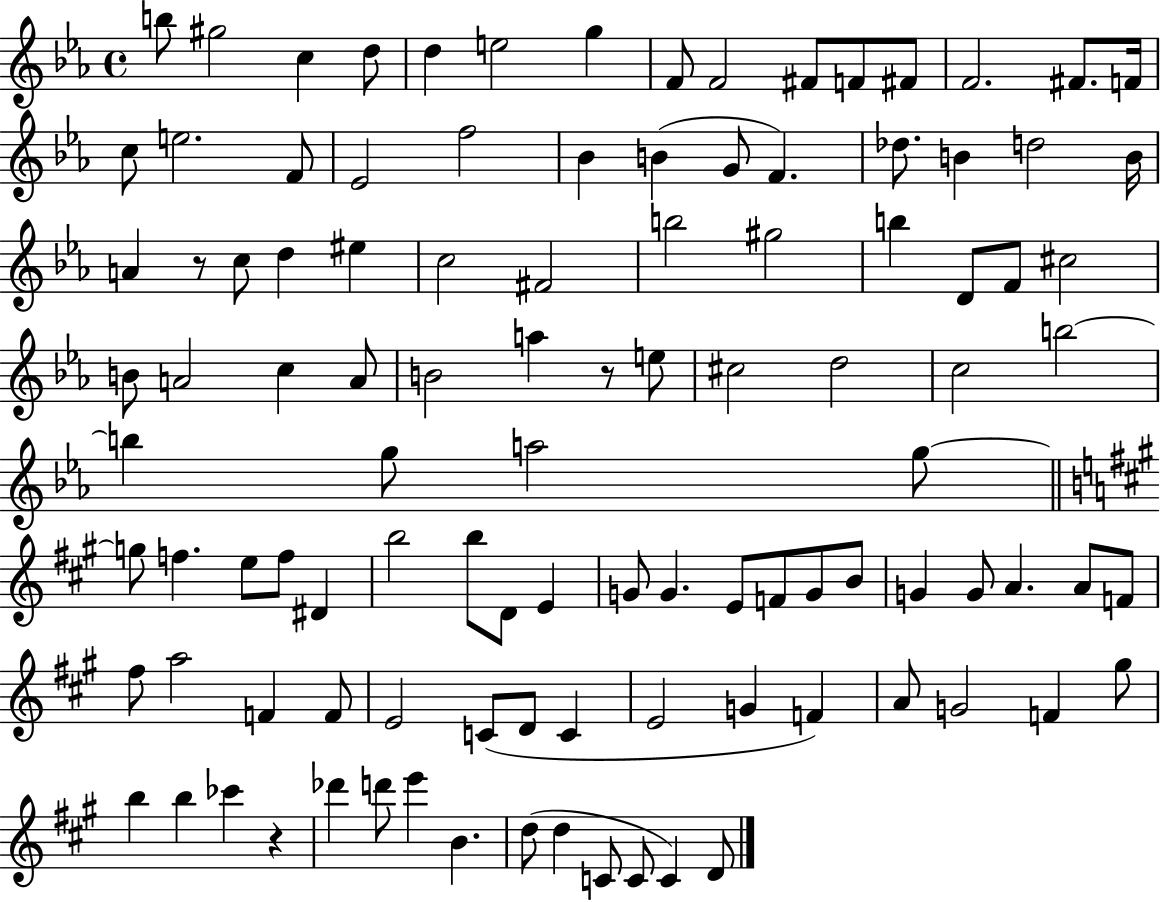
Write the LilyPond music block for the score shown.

{
  \clef treble
  \time 4/4
  \defaultTimeSignature
  \key ees \major
  b''8 gis''2 c''4 d''8 | d''4 e''2 g''4 | f'8 f'2 fis'8 f'8 fis'8 | f'2. fis'8. f'16 | \break c''8 e''2. f'8 | ees'2 f''2 | bes'4 b'4( g'8 f'4.) | des''8. b'4 d''2 b'16 | \break a'4 r8 c''8 d''4 eis''4 | c''2 fis'2 | b''2 gis''2 | b''4 d'8 f'8 cis''2 | \break b'8 a'2 c''4 a'8 | b'2 a''4 r8 e''8 | cis''2 d''2 | c''2 b''2~ | \break b''4 g''8 a''2 g''8~ | \bar "||" \break \key a \major g''8 f''4. e''8 f''8 dis'4 | b''2 b''8 d'8 e'4 | g'8 g'4. e'8 f'8 g'8 b'8 | g'4 g'8 a'4. a'8 f'8 | \break fis''8 a''2 f'4 f'8 | e'2 c'8( d'8 c'4 | e'2 g'4 f'4) | a'8 g'2 f'4 gis''8 | \break b''4 b''4 ces'''4 r4 | des'''4 d'''8 e'''4 b'4. | d''8( d''4 c'8 c'8 c'4) d'8 | \bar "|."
}